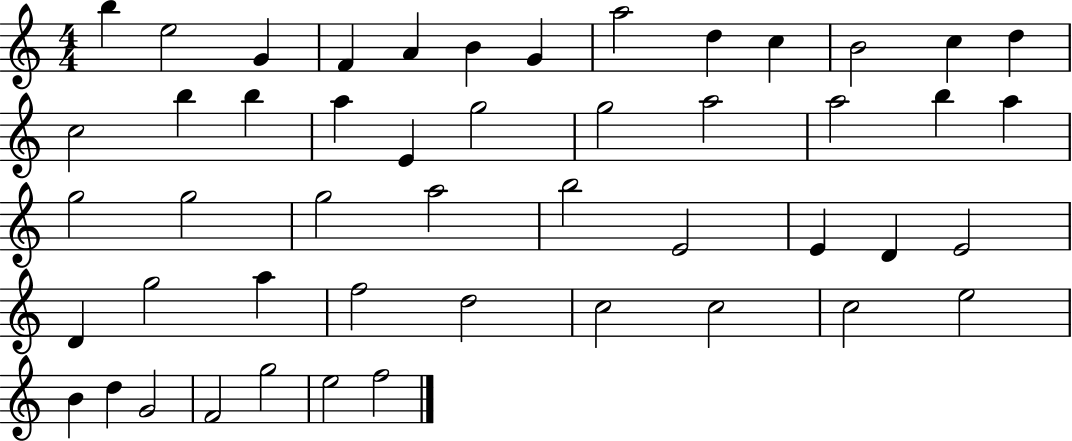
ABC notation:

X:1
T:
M:4/4
L:1/8
K:C
b2 e4 G2 | F2 A2 B2 G2 | a4 d2 c2 | B4 c2 d2 |
c4 b2 b2 | a2 E2 g4 | g4 a4 | a4 b2 a2 |
g4 g4 | g4 a4 | b4 E4 | E2 D2 E4 |
D2 g4 a2 | f4 d4 | c4 c4 | c4 e4 |
B2 d2 G4 | F4 g4 | e4 f4 |]